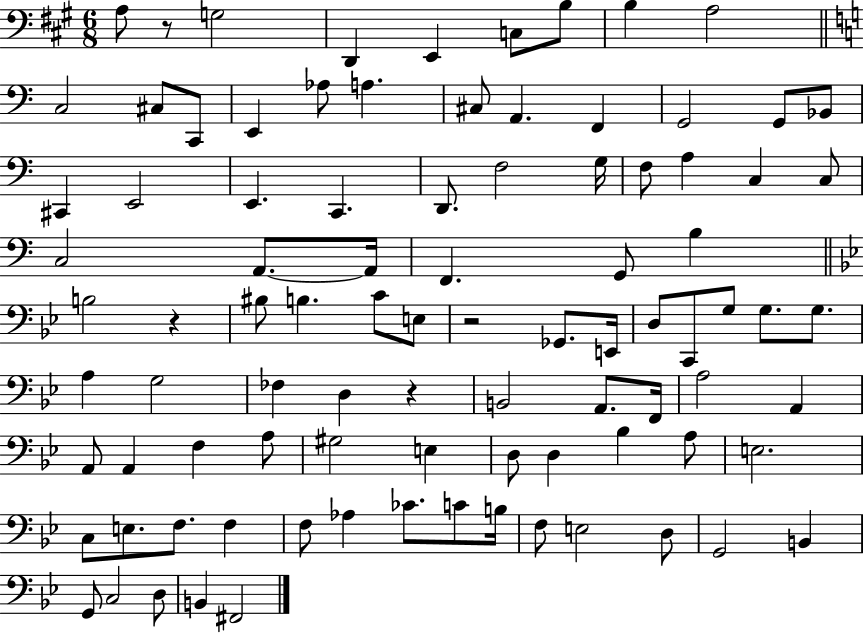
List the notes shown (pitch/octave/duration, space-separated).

A3/e R/e G3/h D2/q E2/q C3/e B3/e B3/q A3/h C3/h C#3/e C2/e E2/q Ab3/e A3/q. C#3/e A2/q. F2/q G2/h G2/e Bb2/e C#2/q E2/h E2/q. C2/q. D2/e. F3/h G3/s F3/e A3/q C3/q C3/e C3/h A2/e. A2/s F2/q. G2/e B3/q B3/h R/q B#3/e B3/q. C4/e E3/e R/h Gb2/e. E2/s D3/e C2/e G3/e G3/e. G3/e. A3/q G3/h Fb3/q D3/q R/q B2/h A2/e. F2/s A3/h A2/q A2/e A2/q F3/q A3/e G#3/h E3/q D3/e D3/q Bb3/q A3/e E3/h. C3/e E3/e. F3/e. F3/q F3/e Ab3/q Cb4/e. C4/e B3/s F3/e E3/h D3/e G2/h B2/q G2/e C3/h D3/e B2/q F#2/h